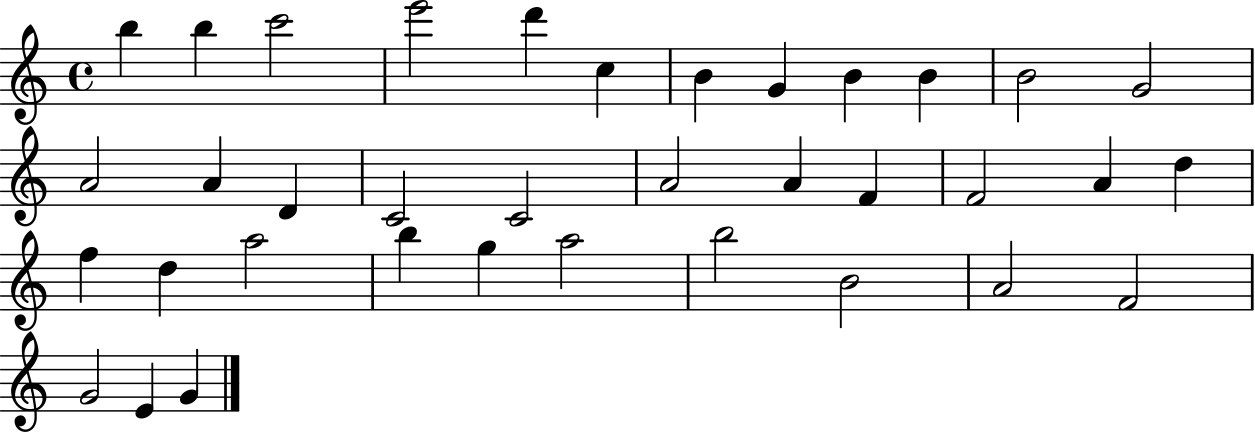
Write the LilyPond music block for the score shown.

{
  \clef treble
  \time 4/4
  \defaultTimeSignature
  \key c \major
  b''4 b''4 c'''2 | e'''2 d'''4 c''4 | b'4 g'4 b'4 b'4 | b'2 g'2 | \break a'2 a'4 d'4 | c'2 c'2 | a'2 a'4 f'4 | f'2 a'4 d''4 | \break f''4 d''4 a''2 | b''4 g''4 a''2 | b''2 b'2 | a'2 f'2 | \break g'2 e'4 g'4 | \bar "|."
}